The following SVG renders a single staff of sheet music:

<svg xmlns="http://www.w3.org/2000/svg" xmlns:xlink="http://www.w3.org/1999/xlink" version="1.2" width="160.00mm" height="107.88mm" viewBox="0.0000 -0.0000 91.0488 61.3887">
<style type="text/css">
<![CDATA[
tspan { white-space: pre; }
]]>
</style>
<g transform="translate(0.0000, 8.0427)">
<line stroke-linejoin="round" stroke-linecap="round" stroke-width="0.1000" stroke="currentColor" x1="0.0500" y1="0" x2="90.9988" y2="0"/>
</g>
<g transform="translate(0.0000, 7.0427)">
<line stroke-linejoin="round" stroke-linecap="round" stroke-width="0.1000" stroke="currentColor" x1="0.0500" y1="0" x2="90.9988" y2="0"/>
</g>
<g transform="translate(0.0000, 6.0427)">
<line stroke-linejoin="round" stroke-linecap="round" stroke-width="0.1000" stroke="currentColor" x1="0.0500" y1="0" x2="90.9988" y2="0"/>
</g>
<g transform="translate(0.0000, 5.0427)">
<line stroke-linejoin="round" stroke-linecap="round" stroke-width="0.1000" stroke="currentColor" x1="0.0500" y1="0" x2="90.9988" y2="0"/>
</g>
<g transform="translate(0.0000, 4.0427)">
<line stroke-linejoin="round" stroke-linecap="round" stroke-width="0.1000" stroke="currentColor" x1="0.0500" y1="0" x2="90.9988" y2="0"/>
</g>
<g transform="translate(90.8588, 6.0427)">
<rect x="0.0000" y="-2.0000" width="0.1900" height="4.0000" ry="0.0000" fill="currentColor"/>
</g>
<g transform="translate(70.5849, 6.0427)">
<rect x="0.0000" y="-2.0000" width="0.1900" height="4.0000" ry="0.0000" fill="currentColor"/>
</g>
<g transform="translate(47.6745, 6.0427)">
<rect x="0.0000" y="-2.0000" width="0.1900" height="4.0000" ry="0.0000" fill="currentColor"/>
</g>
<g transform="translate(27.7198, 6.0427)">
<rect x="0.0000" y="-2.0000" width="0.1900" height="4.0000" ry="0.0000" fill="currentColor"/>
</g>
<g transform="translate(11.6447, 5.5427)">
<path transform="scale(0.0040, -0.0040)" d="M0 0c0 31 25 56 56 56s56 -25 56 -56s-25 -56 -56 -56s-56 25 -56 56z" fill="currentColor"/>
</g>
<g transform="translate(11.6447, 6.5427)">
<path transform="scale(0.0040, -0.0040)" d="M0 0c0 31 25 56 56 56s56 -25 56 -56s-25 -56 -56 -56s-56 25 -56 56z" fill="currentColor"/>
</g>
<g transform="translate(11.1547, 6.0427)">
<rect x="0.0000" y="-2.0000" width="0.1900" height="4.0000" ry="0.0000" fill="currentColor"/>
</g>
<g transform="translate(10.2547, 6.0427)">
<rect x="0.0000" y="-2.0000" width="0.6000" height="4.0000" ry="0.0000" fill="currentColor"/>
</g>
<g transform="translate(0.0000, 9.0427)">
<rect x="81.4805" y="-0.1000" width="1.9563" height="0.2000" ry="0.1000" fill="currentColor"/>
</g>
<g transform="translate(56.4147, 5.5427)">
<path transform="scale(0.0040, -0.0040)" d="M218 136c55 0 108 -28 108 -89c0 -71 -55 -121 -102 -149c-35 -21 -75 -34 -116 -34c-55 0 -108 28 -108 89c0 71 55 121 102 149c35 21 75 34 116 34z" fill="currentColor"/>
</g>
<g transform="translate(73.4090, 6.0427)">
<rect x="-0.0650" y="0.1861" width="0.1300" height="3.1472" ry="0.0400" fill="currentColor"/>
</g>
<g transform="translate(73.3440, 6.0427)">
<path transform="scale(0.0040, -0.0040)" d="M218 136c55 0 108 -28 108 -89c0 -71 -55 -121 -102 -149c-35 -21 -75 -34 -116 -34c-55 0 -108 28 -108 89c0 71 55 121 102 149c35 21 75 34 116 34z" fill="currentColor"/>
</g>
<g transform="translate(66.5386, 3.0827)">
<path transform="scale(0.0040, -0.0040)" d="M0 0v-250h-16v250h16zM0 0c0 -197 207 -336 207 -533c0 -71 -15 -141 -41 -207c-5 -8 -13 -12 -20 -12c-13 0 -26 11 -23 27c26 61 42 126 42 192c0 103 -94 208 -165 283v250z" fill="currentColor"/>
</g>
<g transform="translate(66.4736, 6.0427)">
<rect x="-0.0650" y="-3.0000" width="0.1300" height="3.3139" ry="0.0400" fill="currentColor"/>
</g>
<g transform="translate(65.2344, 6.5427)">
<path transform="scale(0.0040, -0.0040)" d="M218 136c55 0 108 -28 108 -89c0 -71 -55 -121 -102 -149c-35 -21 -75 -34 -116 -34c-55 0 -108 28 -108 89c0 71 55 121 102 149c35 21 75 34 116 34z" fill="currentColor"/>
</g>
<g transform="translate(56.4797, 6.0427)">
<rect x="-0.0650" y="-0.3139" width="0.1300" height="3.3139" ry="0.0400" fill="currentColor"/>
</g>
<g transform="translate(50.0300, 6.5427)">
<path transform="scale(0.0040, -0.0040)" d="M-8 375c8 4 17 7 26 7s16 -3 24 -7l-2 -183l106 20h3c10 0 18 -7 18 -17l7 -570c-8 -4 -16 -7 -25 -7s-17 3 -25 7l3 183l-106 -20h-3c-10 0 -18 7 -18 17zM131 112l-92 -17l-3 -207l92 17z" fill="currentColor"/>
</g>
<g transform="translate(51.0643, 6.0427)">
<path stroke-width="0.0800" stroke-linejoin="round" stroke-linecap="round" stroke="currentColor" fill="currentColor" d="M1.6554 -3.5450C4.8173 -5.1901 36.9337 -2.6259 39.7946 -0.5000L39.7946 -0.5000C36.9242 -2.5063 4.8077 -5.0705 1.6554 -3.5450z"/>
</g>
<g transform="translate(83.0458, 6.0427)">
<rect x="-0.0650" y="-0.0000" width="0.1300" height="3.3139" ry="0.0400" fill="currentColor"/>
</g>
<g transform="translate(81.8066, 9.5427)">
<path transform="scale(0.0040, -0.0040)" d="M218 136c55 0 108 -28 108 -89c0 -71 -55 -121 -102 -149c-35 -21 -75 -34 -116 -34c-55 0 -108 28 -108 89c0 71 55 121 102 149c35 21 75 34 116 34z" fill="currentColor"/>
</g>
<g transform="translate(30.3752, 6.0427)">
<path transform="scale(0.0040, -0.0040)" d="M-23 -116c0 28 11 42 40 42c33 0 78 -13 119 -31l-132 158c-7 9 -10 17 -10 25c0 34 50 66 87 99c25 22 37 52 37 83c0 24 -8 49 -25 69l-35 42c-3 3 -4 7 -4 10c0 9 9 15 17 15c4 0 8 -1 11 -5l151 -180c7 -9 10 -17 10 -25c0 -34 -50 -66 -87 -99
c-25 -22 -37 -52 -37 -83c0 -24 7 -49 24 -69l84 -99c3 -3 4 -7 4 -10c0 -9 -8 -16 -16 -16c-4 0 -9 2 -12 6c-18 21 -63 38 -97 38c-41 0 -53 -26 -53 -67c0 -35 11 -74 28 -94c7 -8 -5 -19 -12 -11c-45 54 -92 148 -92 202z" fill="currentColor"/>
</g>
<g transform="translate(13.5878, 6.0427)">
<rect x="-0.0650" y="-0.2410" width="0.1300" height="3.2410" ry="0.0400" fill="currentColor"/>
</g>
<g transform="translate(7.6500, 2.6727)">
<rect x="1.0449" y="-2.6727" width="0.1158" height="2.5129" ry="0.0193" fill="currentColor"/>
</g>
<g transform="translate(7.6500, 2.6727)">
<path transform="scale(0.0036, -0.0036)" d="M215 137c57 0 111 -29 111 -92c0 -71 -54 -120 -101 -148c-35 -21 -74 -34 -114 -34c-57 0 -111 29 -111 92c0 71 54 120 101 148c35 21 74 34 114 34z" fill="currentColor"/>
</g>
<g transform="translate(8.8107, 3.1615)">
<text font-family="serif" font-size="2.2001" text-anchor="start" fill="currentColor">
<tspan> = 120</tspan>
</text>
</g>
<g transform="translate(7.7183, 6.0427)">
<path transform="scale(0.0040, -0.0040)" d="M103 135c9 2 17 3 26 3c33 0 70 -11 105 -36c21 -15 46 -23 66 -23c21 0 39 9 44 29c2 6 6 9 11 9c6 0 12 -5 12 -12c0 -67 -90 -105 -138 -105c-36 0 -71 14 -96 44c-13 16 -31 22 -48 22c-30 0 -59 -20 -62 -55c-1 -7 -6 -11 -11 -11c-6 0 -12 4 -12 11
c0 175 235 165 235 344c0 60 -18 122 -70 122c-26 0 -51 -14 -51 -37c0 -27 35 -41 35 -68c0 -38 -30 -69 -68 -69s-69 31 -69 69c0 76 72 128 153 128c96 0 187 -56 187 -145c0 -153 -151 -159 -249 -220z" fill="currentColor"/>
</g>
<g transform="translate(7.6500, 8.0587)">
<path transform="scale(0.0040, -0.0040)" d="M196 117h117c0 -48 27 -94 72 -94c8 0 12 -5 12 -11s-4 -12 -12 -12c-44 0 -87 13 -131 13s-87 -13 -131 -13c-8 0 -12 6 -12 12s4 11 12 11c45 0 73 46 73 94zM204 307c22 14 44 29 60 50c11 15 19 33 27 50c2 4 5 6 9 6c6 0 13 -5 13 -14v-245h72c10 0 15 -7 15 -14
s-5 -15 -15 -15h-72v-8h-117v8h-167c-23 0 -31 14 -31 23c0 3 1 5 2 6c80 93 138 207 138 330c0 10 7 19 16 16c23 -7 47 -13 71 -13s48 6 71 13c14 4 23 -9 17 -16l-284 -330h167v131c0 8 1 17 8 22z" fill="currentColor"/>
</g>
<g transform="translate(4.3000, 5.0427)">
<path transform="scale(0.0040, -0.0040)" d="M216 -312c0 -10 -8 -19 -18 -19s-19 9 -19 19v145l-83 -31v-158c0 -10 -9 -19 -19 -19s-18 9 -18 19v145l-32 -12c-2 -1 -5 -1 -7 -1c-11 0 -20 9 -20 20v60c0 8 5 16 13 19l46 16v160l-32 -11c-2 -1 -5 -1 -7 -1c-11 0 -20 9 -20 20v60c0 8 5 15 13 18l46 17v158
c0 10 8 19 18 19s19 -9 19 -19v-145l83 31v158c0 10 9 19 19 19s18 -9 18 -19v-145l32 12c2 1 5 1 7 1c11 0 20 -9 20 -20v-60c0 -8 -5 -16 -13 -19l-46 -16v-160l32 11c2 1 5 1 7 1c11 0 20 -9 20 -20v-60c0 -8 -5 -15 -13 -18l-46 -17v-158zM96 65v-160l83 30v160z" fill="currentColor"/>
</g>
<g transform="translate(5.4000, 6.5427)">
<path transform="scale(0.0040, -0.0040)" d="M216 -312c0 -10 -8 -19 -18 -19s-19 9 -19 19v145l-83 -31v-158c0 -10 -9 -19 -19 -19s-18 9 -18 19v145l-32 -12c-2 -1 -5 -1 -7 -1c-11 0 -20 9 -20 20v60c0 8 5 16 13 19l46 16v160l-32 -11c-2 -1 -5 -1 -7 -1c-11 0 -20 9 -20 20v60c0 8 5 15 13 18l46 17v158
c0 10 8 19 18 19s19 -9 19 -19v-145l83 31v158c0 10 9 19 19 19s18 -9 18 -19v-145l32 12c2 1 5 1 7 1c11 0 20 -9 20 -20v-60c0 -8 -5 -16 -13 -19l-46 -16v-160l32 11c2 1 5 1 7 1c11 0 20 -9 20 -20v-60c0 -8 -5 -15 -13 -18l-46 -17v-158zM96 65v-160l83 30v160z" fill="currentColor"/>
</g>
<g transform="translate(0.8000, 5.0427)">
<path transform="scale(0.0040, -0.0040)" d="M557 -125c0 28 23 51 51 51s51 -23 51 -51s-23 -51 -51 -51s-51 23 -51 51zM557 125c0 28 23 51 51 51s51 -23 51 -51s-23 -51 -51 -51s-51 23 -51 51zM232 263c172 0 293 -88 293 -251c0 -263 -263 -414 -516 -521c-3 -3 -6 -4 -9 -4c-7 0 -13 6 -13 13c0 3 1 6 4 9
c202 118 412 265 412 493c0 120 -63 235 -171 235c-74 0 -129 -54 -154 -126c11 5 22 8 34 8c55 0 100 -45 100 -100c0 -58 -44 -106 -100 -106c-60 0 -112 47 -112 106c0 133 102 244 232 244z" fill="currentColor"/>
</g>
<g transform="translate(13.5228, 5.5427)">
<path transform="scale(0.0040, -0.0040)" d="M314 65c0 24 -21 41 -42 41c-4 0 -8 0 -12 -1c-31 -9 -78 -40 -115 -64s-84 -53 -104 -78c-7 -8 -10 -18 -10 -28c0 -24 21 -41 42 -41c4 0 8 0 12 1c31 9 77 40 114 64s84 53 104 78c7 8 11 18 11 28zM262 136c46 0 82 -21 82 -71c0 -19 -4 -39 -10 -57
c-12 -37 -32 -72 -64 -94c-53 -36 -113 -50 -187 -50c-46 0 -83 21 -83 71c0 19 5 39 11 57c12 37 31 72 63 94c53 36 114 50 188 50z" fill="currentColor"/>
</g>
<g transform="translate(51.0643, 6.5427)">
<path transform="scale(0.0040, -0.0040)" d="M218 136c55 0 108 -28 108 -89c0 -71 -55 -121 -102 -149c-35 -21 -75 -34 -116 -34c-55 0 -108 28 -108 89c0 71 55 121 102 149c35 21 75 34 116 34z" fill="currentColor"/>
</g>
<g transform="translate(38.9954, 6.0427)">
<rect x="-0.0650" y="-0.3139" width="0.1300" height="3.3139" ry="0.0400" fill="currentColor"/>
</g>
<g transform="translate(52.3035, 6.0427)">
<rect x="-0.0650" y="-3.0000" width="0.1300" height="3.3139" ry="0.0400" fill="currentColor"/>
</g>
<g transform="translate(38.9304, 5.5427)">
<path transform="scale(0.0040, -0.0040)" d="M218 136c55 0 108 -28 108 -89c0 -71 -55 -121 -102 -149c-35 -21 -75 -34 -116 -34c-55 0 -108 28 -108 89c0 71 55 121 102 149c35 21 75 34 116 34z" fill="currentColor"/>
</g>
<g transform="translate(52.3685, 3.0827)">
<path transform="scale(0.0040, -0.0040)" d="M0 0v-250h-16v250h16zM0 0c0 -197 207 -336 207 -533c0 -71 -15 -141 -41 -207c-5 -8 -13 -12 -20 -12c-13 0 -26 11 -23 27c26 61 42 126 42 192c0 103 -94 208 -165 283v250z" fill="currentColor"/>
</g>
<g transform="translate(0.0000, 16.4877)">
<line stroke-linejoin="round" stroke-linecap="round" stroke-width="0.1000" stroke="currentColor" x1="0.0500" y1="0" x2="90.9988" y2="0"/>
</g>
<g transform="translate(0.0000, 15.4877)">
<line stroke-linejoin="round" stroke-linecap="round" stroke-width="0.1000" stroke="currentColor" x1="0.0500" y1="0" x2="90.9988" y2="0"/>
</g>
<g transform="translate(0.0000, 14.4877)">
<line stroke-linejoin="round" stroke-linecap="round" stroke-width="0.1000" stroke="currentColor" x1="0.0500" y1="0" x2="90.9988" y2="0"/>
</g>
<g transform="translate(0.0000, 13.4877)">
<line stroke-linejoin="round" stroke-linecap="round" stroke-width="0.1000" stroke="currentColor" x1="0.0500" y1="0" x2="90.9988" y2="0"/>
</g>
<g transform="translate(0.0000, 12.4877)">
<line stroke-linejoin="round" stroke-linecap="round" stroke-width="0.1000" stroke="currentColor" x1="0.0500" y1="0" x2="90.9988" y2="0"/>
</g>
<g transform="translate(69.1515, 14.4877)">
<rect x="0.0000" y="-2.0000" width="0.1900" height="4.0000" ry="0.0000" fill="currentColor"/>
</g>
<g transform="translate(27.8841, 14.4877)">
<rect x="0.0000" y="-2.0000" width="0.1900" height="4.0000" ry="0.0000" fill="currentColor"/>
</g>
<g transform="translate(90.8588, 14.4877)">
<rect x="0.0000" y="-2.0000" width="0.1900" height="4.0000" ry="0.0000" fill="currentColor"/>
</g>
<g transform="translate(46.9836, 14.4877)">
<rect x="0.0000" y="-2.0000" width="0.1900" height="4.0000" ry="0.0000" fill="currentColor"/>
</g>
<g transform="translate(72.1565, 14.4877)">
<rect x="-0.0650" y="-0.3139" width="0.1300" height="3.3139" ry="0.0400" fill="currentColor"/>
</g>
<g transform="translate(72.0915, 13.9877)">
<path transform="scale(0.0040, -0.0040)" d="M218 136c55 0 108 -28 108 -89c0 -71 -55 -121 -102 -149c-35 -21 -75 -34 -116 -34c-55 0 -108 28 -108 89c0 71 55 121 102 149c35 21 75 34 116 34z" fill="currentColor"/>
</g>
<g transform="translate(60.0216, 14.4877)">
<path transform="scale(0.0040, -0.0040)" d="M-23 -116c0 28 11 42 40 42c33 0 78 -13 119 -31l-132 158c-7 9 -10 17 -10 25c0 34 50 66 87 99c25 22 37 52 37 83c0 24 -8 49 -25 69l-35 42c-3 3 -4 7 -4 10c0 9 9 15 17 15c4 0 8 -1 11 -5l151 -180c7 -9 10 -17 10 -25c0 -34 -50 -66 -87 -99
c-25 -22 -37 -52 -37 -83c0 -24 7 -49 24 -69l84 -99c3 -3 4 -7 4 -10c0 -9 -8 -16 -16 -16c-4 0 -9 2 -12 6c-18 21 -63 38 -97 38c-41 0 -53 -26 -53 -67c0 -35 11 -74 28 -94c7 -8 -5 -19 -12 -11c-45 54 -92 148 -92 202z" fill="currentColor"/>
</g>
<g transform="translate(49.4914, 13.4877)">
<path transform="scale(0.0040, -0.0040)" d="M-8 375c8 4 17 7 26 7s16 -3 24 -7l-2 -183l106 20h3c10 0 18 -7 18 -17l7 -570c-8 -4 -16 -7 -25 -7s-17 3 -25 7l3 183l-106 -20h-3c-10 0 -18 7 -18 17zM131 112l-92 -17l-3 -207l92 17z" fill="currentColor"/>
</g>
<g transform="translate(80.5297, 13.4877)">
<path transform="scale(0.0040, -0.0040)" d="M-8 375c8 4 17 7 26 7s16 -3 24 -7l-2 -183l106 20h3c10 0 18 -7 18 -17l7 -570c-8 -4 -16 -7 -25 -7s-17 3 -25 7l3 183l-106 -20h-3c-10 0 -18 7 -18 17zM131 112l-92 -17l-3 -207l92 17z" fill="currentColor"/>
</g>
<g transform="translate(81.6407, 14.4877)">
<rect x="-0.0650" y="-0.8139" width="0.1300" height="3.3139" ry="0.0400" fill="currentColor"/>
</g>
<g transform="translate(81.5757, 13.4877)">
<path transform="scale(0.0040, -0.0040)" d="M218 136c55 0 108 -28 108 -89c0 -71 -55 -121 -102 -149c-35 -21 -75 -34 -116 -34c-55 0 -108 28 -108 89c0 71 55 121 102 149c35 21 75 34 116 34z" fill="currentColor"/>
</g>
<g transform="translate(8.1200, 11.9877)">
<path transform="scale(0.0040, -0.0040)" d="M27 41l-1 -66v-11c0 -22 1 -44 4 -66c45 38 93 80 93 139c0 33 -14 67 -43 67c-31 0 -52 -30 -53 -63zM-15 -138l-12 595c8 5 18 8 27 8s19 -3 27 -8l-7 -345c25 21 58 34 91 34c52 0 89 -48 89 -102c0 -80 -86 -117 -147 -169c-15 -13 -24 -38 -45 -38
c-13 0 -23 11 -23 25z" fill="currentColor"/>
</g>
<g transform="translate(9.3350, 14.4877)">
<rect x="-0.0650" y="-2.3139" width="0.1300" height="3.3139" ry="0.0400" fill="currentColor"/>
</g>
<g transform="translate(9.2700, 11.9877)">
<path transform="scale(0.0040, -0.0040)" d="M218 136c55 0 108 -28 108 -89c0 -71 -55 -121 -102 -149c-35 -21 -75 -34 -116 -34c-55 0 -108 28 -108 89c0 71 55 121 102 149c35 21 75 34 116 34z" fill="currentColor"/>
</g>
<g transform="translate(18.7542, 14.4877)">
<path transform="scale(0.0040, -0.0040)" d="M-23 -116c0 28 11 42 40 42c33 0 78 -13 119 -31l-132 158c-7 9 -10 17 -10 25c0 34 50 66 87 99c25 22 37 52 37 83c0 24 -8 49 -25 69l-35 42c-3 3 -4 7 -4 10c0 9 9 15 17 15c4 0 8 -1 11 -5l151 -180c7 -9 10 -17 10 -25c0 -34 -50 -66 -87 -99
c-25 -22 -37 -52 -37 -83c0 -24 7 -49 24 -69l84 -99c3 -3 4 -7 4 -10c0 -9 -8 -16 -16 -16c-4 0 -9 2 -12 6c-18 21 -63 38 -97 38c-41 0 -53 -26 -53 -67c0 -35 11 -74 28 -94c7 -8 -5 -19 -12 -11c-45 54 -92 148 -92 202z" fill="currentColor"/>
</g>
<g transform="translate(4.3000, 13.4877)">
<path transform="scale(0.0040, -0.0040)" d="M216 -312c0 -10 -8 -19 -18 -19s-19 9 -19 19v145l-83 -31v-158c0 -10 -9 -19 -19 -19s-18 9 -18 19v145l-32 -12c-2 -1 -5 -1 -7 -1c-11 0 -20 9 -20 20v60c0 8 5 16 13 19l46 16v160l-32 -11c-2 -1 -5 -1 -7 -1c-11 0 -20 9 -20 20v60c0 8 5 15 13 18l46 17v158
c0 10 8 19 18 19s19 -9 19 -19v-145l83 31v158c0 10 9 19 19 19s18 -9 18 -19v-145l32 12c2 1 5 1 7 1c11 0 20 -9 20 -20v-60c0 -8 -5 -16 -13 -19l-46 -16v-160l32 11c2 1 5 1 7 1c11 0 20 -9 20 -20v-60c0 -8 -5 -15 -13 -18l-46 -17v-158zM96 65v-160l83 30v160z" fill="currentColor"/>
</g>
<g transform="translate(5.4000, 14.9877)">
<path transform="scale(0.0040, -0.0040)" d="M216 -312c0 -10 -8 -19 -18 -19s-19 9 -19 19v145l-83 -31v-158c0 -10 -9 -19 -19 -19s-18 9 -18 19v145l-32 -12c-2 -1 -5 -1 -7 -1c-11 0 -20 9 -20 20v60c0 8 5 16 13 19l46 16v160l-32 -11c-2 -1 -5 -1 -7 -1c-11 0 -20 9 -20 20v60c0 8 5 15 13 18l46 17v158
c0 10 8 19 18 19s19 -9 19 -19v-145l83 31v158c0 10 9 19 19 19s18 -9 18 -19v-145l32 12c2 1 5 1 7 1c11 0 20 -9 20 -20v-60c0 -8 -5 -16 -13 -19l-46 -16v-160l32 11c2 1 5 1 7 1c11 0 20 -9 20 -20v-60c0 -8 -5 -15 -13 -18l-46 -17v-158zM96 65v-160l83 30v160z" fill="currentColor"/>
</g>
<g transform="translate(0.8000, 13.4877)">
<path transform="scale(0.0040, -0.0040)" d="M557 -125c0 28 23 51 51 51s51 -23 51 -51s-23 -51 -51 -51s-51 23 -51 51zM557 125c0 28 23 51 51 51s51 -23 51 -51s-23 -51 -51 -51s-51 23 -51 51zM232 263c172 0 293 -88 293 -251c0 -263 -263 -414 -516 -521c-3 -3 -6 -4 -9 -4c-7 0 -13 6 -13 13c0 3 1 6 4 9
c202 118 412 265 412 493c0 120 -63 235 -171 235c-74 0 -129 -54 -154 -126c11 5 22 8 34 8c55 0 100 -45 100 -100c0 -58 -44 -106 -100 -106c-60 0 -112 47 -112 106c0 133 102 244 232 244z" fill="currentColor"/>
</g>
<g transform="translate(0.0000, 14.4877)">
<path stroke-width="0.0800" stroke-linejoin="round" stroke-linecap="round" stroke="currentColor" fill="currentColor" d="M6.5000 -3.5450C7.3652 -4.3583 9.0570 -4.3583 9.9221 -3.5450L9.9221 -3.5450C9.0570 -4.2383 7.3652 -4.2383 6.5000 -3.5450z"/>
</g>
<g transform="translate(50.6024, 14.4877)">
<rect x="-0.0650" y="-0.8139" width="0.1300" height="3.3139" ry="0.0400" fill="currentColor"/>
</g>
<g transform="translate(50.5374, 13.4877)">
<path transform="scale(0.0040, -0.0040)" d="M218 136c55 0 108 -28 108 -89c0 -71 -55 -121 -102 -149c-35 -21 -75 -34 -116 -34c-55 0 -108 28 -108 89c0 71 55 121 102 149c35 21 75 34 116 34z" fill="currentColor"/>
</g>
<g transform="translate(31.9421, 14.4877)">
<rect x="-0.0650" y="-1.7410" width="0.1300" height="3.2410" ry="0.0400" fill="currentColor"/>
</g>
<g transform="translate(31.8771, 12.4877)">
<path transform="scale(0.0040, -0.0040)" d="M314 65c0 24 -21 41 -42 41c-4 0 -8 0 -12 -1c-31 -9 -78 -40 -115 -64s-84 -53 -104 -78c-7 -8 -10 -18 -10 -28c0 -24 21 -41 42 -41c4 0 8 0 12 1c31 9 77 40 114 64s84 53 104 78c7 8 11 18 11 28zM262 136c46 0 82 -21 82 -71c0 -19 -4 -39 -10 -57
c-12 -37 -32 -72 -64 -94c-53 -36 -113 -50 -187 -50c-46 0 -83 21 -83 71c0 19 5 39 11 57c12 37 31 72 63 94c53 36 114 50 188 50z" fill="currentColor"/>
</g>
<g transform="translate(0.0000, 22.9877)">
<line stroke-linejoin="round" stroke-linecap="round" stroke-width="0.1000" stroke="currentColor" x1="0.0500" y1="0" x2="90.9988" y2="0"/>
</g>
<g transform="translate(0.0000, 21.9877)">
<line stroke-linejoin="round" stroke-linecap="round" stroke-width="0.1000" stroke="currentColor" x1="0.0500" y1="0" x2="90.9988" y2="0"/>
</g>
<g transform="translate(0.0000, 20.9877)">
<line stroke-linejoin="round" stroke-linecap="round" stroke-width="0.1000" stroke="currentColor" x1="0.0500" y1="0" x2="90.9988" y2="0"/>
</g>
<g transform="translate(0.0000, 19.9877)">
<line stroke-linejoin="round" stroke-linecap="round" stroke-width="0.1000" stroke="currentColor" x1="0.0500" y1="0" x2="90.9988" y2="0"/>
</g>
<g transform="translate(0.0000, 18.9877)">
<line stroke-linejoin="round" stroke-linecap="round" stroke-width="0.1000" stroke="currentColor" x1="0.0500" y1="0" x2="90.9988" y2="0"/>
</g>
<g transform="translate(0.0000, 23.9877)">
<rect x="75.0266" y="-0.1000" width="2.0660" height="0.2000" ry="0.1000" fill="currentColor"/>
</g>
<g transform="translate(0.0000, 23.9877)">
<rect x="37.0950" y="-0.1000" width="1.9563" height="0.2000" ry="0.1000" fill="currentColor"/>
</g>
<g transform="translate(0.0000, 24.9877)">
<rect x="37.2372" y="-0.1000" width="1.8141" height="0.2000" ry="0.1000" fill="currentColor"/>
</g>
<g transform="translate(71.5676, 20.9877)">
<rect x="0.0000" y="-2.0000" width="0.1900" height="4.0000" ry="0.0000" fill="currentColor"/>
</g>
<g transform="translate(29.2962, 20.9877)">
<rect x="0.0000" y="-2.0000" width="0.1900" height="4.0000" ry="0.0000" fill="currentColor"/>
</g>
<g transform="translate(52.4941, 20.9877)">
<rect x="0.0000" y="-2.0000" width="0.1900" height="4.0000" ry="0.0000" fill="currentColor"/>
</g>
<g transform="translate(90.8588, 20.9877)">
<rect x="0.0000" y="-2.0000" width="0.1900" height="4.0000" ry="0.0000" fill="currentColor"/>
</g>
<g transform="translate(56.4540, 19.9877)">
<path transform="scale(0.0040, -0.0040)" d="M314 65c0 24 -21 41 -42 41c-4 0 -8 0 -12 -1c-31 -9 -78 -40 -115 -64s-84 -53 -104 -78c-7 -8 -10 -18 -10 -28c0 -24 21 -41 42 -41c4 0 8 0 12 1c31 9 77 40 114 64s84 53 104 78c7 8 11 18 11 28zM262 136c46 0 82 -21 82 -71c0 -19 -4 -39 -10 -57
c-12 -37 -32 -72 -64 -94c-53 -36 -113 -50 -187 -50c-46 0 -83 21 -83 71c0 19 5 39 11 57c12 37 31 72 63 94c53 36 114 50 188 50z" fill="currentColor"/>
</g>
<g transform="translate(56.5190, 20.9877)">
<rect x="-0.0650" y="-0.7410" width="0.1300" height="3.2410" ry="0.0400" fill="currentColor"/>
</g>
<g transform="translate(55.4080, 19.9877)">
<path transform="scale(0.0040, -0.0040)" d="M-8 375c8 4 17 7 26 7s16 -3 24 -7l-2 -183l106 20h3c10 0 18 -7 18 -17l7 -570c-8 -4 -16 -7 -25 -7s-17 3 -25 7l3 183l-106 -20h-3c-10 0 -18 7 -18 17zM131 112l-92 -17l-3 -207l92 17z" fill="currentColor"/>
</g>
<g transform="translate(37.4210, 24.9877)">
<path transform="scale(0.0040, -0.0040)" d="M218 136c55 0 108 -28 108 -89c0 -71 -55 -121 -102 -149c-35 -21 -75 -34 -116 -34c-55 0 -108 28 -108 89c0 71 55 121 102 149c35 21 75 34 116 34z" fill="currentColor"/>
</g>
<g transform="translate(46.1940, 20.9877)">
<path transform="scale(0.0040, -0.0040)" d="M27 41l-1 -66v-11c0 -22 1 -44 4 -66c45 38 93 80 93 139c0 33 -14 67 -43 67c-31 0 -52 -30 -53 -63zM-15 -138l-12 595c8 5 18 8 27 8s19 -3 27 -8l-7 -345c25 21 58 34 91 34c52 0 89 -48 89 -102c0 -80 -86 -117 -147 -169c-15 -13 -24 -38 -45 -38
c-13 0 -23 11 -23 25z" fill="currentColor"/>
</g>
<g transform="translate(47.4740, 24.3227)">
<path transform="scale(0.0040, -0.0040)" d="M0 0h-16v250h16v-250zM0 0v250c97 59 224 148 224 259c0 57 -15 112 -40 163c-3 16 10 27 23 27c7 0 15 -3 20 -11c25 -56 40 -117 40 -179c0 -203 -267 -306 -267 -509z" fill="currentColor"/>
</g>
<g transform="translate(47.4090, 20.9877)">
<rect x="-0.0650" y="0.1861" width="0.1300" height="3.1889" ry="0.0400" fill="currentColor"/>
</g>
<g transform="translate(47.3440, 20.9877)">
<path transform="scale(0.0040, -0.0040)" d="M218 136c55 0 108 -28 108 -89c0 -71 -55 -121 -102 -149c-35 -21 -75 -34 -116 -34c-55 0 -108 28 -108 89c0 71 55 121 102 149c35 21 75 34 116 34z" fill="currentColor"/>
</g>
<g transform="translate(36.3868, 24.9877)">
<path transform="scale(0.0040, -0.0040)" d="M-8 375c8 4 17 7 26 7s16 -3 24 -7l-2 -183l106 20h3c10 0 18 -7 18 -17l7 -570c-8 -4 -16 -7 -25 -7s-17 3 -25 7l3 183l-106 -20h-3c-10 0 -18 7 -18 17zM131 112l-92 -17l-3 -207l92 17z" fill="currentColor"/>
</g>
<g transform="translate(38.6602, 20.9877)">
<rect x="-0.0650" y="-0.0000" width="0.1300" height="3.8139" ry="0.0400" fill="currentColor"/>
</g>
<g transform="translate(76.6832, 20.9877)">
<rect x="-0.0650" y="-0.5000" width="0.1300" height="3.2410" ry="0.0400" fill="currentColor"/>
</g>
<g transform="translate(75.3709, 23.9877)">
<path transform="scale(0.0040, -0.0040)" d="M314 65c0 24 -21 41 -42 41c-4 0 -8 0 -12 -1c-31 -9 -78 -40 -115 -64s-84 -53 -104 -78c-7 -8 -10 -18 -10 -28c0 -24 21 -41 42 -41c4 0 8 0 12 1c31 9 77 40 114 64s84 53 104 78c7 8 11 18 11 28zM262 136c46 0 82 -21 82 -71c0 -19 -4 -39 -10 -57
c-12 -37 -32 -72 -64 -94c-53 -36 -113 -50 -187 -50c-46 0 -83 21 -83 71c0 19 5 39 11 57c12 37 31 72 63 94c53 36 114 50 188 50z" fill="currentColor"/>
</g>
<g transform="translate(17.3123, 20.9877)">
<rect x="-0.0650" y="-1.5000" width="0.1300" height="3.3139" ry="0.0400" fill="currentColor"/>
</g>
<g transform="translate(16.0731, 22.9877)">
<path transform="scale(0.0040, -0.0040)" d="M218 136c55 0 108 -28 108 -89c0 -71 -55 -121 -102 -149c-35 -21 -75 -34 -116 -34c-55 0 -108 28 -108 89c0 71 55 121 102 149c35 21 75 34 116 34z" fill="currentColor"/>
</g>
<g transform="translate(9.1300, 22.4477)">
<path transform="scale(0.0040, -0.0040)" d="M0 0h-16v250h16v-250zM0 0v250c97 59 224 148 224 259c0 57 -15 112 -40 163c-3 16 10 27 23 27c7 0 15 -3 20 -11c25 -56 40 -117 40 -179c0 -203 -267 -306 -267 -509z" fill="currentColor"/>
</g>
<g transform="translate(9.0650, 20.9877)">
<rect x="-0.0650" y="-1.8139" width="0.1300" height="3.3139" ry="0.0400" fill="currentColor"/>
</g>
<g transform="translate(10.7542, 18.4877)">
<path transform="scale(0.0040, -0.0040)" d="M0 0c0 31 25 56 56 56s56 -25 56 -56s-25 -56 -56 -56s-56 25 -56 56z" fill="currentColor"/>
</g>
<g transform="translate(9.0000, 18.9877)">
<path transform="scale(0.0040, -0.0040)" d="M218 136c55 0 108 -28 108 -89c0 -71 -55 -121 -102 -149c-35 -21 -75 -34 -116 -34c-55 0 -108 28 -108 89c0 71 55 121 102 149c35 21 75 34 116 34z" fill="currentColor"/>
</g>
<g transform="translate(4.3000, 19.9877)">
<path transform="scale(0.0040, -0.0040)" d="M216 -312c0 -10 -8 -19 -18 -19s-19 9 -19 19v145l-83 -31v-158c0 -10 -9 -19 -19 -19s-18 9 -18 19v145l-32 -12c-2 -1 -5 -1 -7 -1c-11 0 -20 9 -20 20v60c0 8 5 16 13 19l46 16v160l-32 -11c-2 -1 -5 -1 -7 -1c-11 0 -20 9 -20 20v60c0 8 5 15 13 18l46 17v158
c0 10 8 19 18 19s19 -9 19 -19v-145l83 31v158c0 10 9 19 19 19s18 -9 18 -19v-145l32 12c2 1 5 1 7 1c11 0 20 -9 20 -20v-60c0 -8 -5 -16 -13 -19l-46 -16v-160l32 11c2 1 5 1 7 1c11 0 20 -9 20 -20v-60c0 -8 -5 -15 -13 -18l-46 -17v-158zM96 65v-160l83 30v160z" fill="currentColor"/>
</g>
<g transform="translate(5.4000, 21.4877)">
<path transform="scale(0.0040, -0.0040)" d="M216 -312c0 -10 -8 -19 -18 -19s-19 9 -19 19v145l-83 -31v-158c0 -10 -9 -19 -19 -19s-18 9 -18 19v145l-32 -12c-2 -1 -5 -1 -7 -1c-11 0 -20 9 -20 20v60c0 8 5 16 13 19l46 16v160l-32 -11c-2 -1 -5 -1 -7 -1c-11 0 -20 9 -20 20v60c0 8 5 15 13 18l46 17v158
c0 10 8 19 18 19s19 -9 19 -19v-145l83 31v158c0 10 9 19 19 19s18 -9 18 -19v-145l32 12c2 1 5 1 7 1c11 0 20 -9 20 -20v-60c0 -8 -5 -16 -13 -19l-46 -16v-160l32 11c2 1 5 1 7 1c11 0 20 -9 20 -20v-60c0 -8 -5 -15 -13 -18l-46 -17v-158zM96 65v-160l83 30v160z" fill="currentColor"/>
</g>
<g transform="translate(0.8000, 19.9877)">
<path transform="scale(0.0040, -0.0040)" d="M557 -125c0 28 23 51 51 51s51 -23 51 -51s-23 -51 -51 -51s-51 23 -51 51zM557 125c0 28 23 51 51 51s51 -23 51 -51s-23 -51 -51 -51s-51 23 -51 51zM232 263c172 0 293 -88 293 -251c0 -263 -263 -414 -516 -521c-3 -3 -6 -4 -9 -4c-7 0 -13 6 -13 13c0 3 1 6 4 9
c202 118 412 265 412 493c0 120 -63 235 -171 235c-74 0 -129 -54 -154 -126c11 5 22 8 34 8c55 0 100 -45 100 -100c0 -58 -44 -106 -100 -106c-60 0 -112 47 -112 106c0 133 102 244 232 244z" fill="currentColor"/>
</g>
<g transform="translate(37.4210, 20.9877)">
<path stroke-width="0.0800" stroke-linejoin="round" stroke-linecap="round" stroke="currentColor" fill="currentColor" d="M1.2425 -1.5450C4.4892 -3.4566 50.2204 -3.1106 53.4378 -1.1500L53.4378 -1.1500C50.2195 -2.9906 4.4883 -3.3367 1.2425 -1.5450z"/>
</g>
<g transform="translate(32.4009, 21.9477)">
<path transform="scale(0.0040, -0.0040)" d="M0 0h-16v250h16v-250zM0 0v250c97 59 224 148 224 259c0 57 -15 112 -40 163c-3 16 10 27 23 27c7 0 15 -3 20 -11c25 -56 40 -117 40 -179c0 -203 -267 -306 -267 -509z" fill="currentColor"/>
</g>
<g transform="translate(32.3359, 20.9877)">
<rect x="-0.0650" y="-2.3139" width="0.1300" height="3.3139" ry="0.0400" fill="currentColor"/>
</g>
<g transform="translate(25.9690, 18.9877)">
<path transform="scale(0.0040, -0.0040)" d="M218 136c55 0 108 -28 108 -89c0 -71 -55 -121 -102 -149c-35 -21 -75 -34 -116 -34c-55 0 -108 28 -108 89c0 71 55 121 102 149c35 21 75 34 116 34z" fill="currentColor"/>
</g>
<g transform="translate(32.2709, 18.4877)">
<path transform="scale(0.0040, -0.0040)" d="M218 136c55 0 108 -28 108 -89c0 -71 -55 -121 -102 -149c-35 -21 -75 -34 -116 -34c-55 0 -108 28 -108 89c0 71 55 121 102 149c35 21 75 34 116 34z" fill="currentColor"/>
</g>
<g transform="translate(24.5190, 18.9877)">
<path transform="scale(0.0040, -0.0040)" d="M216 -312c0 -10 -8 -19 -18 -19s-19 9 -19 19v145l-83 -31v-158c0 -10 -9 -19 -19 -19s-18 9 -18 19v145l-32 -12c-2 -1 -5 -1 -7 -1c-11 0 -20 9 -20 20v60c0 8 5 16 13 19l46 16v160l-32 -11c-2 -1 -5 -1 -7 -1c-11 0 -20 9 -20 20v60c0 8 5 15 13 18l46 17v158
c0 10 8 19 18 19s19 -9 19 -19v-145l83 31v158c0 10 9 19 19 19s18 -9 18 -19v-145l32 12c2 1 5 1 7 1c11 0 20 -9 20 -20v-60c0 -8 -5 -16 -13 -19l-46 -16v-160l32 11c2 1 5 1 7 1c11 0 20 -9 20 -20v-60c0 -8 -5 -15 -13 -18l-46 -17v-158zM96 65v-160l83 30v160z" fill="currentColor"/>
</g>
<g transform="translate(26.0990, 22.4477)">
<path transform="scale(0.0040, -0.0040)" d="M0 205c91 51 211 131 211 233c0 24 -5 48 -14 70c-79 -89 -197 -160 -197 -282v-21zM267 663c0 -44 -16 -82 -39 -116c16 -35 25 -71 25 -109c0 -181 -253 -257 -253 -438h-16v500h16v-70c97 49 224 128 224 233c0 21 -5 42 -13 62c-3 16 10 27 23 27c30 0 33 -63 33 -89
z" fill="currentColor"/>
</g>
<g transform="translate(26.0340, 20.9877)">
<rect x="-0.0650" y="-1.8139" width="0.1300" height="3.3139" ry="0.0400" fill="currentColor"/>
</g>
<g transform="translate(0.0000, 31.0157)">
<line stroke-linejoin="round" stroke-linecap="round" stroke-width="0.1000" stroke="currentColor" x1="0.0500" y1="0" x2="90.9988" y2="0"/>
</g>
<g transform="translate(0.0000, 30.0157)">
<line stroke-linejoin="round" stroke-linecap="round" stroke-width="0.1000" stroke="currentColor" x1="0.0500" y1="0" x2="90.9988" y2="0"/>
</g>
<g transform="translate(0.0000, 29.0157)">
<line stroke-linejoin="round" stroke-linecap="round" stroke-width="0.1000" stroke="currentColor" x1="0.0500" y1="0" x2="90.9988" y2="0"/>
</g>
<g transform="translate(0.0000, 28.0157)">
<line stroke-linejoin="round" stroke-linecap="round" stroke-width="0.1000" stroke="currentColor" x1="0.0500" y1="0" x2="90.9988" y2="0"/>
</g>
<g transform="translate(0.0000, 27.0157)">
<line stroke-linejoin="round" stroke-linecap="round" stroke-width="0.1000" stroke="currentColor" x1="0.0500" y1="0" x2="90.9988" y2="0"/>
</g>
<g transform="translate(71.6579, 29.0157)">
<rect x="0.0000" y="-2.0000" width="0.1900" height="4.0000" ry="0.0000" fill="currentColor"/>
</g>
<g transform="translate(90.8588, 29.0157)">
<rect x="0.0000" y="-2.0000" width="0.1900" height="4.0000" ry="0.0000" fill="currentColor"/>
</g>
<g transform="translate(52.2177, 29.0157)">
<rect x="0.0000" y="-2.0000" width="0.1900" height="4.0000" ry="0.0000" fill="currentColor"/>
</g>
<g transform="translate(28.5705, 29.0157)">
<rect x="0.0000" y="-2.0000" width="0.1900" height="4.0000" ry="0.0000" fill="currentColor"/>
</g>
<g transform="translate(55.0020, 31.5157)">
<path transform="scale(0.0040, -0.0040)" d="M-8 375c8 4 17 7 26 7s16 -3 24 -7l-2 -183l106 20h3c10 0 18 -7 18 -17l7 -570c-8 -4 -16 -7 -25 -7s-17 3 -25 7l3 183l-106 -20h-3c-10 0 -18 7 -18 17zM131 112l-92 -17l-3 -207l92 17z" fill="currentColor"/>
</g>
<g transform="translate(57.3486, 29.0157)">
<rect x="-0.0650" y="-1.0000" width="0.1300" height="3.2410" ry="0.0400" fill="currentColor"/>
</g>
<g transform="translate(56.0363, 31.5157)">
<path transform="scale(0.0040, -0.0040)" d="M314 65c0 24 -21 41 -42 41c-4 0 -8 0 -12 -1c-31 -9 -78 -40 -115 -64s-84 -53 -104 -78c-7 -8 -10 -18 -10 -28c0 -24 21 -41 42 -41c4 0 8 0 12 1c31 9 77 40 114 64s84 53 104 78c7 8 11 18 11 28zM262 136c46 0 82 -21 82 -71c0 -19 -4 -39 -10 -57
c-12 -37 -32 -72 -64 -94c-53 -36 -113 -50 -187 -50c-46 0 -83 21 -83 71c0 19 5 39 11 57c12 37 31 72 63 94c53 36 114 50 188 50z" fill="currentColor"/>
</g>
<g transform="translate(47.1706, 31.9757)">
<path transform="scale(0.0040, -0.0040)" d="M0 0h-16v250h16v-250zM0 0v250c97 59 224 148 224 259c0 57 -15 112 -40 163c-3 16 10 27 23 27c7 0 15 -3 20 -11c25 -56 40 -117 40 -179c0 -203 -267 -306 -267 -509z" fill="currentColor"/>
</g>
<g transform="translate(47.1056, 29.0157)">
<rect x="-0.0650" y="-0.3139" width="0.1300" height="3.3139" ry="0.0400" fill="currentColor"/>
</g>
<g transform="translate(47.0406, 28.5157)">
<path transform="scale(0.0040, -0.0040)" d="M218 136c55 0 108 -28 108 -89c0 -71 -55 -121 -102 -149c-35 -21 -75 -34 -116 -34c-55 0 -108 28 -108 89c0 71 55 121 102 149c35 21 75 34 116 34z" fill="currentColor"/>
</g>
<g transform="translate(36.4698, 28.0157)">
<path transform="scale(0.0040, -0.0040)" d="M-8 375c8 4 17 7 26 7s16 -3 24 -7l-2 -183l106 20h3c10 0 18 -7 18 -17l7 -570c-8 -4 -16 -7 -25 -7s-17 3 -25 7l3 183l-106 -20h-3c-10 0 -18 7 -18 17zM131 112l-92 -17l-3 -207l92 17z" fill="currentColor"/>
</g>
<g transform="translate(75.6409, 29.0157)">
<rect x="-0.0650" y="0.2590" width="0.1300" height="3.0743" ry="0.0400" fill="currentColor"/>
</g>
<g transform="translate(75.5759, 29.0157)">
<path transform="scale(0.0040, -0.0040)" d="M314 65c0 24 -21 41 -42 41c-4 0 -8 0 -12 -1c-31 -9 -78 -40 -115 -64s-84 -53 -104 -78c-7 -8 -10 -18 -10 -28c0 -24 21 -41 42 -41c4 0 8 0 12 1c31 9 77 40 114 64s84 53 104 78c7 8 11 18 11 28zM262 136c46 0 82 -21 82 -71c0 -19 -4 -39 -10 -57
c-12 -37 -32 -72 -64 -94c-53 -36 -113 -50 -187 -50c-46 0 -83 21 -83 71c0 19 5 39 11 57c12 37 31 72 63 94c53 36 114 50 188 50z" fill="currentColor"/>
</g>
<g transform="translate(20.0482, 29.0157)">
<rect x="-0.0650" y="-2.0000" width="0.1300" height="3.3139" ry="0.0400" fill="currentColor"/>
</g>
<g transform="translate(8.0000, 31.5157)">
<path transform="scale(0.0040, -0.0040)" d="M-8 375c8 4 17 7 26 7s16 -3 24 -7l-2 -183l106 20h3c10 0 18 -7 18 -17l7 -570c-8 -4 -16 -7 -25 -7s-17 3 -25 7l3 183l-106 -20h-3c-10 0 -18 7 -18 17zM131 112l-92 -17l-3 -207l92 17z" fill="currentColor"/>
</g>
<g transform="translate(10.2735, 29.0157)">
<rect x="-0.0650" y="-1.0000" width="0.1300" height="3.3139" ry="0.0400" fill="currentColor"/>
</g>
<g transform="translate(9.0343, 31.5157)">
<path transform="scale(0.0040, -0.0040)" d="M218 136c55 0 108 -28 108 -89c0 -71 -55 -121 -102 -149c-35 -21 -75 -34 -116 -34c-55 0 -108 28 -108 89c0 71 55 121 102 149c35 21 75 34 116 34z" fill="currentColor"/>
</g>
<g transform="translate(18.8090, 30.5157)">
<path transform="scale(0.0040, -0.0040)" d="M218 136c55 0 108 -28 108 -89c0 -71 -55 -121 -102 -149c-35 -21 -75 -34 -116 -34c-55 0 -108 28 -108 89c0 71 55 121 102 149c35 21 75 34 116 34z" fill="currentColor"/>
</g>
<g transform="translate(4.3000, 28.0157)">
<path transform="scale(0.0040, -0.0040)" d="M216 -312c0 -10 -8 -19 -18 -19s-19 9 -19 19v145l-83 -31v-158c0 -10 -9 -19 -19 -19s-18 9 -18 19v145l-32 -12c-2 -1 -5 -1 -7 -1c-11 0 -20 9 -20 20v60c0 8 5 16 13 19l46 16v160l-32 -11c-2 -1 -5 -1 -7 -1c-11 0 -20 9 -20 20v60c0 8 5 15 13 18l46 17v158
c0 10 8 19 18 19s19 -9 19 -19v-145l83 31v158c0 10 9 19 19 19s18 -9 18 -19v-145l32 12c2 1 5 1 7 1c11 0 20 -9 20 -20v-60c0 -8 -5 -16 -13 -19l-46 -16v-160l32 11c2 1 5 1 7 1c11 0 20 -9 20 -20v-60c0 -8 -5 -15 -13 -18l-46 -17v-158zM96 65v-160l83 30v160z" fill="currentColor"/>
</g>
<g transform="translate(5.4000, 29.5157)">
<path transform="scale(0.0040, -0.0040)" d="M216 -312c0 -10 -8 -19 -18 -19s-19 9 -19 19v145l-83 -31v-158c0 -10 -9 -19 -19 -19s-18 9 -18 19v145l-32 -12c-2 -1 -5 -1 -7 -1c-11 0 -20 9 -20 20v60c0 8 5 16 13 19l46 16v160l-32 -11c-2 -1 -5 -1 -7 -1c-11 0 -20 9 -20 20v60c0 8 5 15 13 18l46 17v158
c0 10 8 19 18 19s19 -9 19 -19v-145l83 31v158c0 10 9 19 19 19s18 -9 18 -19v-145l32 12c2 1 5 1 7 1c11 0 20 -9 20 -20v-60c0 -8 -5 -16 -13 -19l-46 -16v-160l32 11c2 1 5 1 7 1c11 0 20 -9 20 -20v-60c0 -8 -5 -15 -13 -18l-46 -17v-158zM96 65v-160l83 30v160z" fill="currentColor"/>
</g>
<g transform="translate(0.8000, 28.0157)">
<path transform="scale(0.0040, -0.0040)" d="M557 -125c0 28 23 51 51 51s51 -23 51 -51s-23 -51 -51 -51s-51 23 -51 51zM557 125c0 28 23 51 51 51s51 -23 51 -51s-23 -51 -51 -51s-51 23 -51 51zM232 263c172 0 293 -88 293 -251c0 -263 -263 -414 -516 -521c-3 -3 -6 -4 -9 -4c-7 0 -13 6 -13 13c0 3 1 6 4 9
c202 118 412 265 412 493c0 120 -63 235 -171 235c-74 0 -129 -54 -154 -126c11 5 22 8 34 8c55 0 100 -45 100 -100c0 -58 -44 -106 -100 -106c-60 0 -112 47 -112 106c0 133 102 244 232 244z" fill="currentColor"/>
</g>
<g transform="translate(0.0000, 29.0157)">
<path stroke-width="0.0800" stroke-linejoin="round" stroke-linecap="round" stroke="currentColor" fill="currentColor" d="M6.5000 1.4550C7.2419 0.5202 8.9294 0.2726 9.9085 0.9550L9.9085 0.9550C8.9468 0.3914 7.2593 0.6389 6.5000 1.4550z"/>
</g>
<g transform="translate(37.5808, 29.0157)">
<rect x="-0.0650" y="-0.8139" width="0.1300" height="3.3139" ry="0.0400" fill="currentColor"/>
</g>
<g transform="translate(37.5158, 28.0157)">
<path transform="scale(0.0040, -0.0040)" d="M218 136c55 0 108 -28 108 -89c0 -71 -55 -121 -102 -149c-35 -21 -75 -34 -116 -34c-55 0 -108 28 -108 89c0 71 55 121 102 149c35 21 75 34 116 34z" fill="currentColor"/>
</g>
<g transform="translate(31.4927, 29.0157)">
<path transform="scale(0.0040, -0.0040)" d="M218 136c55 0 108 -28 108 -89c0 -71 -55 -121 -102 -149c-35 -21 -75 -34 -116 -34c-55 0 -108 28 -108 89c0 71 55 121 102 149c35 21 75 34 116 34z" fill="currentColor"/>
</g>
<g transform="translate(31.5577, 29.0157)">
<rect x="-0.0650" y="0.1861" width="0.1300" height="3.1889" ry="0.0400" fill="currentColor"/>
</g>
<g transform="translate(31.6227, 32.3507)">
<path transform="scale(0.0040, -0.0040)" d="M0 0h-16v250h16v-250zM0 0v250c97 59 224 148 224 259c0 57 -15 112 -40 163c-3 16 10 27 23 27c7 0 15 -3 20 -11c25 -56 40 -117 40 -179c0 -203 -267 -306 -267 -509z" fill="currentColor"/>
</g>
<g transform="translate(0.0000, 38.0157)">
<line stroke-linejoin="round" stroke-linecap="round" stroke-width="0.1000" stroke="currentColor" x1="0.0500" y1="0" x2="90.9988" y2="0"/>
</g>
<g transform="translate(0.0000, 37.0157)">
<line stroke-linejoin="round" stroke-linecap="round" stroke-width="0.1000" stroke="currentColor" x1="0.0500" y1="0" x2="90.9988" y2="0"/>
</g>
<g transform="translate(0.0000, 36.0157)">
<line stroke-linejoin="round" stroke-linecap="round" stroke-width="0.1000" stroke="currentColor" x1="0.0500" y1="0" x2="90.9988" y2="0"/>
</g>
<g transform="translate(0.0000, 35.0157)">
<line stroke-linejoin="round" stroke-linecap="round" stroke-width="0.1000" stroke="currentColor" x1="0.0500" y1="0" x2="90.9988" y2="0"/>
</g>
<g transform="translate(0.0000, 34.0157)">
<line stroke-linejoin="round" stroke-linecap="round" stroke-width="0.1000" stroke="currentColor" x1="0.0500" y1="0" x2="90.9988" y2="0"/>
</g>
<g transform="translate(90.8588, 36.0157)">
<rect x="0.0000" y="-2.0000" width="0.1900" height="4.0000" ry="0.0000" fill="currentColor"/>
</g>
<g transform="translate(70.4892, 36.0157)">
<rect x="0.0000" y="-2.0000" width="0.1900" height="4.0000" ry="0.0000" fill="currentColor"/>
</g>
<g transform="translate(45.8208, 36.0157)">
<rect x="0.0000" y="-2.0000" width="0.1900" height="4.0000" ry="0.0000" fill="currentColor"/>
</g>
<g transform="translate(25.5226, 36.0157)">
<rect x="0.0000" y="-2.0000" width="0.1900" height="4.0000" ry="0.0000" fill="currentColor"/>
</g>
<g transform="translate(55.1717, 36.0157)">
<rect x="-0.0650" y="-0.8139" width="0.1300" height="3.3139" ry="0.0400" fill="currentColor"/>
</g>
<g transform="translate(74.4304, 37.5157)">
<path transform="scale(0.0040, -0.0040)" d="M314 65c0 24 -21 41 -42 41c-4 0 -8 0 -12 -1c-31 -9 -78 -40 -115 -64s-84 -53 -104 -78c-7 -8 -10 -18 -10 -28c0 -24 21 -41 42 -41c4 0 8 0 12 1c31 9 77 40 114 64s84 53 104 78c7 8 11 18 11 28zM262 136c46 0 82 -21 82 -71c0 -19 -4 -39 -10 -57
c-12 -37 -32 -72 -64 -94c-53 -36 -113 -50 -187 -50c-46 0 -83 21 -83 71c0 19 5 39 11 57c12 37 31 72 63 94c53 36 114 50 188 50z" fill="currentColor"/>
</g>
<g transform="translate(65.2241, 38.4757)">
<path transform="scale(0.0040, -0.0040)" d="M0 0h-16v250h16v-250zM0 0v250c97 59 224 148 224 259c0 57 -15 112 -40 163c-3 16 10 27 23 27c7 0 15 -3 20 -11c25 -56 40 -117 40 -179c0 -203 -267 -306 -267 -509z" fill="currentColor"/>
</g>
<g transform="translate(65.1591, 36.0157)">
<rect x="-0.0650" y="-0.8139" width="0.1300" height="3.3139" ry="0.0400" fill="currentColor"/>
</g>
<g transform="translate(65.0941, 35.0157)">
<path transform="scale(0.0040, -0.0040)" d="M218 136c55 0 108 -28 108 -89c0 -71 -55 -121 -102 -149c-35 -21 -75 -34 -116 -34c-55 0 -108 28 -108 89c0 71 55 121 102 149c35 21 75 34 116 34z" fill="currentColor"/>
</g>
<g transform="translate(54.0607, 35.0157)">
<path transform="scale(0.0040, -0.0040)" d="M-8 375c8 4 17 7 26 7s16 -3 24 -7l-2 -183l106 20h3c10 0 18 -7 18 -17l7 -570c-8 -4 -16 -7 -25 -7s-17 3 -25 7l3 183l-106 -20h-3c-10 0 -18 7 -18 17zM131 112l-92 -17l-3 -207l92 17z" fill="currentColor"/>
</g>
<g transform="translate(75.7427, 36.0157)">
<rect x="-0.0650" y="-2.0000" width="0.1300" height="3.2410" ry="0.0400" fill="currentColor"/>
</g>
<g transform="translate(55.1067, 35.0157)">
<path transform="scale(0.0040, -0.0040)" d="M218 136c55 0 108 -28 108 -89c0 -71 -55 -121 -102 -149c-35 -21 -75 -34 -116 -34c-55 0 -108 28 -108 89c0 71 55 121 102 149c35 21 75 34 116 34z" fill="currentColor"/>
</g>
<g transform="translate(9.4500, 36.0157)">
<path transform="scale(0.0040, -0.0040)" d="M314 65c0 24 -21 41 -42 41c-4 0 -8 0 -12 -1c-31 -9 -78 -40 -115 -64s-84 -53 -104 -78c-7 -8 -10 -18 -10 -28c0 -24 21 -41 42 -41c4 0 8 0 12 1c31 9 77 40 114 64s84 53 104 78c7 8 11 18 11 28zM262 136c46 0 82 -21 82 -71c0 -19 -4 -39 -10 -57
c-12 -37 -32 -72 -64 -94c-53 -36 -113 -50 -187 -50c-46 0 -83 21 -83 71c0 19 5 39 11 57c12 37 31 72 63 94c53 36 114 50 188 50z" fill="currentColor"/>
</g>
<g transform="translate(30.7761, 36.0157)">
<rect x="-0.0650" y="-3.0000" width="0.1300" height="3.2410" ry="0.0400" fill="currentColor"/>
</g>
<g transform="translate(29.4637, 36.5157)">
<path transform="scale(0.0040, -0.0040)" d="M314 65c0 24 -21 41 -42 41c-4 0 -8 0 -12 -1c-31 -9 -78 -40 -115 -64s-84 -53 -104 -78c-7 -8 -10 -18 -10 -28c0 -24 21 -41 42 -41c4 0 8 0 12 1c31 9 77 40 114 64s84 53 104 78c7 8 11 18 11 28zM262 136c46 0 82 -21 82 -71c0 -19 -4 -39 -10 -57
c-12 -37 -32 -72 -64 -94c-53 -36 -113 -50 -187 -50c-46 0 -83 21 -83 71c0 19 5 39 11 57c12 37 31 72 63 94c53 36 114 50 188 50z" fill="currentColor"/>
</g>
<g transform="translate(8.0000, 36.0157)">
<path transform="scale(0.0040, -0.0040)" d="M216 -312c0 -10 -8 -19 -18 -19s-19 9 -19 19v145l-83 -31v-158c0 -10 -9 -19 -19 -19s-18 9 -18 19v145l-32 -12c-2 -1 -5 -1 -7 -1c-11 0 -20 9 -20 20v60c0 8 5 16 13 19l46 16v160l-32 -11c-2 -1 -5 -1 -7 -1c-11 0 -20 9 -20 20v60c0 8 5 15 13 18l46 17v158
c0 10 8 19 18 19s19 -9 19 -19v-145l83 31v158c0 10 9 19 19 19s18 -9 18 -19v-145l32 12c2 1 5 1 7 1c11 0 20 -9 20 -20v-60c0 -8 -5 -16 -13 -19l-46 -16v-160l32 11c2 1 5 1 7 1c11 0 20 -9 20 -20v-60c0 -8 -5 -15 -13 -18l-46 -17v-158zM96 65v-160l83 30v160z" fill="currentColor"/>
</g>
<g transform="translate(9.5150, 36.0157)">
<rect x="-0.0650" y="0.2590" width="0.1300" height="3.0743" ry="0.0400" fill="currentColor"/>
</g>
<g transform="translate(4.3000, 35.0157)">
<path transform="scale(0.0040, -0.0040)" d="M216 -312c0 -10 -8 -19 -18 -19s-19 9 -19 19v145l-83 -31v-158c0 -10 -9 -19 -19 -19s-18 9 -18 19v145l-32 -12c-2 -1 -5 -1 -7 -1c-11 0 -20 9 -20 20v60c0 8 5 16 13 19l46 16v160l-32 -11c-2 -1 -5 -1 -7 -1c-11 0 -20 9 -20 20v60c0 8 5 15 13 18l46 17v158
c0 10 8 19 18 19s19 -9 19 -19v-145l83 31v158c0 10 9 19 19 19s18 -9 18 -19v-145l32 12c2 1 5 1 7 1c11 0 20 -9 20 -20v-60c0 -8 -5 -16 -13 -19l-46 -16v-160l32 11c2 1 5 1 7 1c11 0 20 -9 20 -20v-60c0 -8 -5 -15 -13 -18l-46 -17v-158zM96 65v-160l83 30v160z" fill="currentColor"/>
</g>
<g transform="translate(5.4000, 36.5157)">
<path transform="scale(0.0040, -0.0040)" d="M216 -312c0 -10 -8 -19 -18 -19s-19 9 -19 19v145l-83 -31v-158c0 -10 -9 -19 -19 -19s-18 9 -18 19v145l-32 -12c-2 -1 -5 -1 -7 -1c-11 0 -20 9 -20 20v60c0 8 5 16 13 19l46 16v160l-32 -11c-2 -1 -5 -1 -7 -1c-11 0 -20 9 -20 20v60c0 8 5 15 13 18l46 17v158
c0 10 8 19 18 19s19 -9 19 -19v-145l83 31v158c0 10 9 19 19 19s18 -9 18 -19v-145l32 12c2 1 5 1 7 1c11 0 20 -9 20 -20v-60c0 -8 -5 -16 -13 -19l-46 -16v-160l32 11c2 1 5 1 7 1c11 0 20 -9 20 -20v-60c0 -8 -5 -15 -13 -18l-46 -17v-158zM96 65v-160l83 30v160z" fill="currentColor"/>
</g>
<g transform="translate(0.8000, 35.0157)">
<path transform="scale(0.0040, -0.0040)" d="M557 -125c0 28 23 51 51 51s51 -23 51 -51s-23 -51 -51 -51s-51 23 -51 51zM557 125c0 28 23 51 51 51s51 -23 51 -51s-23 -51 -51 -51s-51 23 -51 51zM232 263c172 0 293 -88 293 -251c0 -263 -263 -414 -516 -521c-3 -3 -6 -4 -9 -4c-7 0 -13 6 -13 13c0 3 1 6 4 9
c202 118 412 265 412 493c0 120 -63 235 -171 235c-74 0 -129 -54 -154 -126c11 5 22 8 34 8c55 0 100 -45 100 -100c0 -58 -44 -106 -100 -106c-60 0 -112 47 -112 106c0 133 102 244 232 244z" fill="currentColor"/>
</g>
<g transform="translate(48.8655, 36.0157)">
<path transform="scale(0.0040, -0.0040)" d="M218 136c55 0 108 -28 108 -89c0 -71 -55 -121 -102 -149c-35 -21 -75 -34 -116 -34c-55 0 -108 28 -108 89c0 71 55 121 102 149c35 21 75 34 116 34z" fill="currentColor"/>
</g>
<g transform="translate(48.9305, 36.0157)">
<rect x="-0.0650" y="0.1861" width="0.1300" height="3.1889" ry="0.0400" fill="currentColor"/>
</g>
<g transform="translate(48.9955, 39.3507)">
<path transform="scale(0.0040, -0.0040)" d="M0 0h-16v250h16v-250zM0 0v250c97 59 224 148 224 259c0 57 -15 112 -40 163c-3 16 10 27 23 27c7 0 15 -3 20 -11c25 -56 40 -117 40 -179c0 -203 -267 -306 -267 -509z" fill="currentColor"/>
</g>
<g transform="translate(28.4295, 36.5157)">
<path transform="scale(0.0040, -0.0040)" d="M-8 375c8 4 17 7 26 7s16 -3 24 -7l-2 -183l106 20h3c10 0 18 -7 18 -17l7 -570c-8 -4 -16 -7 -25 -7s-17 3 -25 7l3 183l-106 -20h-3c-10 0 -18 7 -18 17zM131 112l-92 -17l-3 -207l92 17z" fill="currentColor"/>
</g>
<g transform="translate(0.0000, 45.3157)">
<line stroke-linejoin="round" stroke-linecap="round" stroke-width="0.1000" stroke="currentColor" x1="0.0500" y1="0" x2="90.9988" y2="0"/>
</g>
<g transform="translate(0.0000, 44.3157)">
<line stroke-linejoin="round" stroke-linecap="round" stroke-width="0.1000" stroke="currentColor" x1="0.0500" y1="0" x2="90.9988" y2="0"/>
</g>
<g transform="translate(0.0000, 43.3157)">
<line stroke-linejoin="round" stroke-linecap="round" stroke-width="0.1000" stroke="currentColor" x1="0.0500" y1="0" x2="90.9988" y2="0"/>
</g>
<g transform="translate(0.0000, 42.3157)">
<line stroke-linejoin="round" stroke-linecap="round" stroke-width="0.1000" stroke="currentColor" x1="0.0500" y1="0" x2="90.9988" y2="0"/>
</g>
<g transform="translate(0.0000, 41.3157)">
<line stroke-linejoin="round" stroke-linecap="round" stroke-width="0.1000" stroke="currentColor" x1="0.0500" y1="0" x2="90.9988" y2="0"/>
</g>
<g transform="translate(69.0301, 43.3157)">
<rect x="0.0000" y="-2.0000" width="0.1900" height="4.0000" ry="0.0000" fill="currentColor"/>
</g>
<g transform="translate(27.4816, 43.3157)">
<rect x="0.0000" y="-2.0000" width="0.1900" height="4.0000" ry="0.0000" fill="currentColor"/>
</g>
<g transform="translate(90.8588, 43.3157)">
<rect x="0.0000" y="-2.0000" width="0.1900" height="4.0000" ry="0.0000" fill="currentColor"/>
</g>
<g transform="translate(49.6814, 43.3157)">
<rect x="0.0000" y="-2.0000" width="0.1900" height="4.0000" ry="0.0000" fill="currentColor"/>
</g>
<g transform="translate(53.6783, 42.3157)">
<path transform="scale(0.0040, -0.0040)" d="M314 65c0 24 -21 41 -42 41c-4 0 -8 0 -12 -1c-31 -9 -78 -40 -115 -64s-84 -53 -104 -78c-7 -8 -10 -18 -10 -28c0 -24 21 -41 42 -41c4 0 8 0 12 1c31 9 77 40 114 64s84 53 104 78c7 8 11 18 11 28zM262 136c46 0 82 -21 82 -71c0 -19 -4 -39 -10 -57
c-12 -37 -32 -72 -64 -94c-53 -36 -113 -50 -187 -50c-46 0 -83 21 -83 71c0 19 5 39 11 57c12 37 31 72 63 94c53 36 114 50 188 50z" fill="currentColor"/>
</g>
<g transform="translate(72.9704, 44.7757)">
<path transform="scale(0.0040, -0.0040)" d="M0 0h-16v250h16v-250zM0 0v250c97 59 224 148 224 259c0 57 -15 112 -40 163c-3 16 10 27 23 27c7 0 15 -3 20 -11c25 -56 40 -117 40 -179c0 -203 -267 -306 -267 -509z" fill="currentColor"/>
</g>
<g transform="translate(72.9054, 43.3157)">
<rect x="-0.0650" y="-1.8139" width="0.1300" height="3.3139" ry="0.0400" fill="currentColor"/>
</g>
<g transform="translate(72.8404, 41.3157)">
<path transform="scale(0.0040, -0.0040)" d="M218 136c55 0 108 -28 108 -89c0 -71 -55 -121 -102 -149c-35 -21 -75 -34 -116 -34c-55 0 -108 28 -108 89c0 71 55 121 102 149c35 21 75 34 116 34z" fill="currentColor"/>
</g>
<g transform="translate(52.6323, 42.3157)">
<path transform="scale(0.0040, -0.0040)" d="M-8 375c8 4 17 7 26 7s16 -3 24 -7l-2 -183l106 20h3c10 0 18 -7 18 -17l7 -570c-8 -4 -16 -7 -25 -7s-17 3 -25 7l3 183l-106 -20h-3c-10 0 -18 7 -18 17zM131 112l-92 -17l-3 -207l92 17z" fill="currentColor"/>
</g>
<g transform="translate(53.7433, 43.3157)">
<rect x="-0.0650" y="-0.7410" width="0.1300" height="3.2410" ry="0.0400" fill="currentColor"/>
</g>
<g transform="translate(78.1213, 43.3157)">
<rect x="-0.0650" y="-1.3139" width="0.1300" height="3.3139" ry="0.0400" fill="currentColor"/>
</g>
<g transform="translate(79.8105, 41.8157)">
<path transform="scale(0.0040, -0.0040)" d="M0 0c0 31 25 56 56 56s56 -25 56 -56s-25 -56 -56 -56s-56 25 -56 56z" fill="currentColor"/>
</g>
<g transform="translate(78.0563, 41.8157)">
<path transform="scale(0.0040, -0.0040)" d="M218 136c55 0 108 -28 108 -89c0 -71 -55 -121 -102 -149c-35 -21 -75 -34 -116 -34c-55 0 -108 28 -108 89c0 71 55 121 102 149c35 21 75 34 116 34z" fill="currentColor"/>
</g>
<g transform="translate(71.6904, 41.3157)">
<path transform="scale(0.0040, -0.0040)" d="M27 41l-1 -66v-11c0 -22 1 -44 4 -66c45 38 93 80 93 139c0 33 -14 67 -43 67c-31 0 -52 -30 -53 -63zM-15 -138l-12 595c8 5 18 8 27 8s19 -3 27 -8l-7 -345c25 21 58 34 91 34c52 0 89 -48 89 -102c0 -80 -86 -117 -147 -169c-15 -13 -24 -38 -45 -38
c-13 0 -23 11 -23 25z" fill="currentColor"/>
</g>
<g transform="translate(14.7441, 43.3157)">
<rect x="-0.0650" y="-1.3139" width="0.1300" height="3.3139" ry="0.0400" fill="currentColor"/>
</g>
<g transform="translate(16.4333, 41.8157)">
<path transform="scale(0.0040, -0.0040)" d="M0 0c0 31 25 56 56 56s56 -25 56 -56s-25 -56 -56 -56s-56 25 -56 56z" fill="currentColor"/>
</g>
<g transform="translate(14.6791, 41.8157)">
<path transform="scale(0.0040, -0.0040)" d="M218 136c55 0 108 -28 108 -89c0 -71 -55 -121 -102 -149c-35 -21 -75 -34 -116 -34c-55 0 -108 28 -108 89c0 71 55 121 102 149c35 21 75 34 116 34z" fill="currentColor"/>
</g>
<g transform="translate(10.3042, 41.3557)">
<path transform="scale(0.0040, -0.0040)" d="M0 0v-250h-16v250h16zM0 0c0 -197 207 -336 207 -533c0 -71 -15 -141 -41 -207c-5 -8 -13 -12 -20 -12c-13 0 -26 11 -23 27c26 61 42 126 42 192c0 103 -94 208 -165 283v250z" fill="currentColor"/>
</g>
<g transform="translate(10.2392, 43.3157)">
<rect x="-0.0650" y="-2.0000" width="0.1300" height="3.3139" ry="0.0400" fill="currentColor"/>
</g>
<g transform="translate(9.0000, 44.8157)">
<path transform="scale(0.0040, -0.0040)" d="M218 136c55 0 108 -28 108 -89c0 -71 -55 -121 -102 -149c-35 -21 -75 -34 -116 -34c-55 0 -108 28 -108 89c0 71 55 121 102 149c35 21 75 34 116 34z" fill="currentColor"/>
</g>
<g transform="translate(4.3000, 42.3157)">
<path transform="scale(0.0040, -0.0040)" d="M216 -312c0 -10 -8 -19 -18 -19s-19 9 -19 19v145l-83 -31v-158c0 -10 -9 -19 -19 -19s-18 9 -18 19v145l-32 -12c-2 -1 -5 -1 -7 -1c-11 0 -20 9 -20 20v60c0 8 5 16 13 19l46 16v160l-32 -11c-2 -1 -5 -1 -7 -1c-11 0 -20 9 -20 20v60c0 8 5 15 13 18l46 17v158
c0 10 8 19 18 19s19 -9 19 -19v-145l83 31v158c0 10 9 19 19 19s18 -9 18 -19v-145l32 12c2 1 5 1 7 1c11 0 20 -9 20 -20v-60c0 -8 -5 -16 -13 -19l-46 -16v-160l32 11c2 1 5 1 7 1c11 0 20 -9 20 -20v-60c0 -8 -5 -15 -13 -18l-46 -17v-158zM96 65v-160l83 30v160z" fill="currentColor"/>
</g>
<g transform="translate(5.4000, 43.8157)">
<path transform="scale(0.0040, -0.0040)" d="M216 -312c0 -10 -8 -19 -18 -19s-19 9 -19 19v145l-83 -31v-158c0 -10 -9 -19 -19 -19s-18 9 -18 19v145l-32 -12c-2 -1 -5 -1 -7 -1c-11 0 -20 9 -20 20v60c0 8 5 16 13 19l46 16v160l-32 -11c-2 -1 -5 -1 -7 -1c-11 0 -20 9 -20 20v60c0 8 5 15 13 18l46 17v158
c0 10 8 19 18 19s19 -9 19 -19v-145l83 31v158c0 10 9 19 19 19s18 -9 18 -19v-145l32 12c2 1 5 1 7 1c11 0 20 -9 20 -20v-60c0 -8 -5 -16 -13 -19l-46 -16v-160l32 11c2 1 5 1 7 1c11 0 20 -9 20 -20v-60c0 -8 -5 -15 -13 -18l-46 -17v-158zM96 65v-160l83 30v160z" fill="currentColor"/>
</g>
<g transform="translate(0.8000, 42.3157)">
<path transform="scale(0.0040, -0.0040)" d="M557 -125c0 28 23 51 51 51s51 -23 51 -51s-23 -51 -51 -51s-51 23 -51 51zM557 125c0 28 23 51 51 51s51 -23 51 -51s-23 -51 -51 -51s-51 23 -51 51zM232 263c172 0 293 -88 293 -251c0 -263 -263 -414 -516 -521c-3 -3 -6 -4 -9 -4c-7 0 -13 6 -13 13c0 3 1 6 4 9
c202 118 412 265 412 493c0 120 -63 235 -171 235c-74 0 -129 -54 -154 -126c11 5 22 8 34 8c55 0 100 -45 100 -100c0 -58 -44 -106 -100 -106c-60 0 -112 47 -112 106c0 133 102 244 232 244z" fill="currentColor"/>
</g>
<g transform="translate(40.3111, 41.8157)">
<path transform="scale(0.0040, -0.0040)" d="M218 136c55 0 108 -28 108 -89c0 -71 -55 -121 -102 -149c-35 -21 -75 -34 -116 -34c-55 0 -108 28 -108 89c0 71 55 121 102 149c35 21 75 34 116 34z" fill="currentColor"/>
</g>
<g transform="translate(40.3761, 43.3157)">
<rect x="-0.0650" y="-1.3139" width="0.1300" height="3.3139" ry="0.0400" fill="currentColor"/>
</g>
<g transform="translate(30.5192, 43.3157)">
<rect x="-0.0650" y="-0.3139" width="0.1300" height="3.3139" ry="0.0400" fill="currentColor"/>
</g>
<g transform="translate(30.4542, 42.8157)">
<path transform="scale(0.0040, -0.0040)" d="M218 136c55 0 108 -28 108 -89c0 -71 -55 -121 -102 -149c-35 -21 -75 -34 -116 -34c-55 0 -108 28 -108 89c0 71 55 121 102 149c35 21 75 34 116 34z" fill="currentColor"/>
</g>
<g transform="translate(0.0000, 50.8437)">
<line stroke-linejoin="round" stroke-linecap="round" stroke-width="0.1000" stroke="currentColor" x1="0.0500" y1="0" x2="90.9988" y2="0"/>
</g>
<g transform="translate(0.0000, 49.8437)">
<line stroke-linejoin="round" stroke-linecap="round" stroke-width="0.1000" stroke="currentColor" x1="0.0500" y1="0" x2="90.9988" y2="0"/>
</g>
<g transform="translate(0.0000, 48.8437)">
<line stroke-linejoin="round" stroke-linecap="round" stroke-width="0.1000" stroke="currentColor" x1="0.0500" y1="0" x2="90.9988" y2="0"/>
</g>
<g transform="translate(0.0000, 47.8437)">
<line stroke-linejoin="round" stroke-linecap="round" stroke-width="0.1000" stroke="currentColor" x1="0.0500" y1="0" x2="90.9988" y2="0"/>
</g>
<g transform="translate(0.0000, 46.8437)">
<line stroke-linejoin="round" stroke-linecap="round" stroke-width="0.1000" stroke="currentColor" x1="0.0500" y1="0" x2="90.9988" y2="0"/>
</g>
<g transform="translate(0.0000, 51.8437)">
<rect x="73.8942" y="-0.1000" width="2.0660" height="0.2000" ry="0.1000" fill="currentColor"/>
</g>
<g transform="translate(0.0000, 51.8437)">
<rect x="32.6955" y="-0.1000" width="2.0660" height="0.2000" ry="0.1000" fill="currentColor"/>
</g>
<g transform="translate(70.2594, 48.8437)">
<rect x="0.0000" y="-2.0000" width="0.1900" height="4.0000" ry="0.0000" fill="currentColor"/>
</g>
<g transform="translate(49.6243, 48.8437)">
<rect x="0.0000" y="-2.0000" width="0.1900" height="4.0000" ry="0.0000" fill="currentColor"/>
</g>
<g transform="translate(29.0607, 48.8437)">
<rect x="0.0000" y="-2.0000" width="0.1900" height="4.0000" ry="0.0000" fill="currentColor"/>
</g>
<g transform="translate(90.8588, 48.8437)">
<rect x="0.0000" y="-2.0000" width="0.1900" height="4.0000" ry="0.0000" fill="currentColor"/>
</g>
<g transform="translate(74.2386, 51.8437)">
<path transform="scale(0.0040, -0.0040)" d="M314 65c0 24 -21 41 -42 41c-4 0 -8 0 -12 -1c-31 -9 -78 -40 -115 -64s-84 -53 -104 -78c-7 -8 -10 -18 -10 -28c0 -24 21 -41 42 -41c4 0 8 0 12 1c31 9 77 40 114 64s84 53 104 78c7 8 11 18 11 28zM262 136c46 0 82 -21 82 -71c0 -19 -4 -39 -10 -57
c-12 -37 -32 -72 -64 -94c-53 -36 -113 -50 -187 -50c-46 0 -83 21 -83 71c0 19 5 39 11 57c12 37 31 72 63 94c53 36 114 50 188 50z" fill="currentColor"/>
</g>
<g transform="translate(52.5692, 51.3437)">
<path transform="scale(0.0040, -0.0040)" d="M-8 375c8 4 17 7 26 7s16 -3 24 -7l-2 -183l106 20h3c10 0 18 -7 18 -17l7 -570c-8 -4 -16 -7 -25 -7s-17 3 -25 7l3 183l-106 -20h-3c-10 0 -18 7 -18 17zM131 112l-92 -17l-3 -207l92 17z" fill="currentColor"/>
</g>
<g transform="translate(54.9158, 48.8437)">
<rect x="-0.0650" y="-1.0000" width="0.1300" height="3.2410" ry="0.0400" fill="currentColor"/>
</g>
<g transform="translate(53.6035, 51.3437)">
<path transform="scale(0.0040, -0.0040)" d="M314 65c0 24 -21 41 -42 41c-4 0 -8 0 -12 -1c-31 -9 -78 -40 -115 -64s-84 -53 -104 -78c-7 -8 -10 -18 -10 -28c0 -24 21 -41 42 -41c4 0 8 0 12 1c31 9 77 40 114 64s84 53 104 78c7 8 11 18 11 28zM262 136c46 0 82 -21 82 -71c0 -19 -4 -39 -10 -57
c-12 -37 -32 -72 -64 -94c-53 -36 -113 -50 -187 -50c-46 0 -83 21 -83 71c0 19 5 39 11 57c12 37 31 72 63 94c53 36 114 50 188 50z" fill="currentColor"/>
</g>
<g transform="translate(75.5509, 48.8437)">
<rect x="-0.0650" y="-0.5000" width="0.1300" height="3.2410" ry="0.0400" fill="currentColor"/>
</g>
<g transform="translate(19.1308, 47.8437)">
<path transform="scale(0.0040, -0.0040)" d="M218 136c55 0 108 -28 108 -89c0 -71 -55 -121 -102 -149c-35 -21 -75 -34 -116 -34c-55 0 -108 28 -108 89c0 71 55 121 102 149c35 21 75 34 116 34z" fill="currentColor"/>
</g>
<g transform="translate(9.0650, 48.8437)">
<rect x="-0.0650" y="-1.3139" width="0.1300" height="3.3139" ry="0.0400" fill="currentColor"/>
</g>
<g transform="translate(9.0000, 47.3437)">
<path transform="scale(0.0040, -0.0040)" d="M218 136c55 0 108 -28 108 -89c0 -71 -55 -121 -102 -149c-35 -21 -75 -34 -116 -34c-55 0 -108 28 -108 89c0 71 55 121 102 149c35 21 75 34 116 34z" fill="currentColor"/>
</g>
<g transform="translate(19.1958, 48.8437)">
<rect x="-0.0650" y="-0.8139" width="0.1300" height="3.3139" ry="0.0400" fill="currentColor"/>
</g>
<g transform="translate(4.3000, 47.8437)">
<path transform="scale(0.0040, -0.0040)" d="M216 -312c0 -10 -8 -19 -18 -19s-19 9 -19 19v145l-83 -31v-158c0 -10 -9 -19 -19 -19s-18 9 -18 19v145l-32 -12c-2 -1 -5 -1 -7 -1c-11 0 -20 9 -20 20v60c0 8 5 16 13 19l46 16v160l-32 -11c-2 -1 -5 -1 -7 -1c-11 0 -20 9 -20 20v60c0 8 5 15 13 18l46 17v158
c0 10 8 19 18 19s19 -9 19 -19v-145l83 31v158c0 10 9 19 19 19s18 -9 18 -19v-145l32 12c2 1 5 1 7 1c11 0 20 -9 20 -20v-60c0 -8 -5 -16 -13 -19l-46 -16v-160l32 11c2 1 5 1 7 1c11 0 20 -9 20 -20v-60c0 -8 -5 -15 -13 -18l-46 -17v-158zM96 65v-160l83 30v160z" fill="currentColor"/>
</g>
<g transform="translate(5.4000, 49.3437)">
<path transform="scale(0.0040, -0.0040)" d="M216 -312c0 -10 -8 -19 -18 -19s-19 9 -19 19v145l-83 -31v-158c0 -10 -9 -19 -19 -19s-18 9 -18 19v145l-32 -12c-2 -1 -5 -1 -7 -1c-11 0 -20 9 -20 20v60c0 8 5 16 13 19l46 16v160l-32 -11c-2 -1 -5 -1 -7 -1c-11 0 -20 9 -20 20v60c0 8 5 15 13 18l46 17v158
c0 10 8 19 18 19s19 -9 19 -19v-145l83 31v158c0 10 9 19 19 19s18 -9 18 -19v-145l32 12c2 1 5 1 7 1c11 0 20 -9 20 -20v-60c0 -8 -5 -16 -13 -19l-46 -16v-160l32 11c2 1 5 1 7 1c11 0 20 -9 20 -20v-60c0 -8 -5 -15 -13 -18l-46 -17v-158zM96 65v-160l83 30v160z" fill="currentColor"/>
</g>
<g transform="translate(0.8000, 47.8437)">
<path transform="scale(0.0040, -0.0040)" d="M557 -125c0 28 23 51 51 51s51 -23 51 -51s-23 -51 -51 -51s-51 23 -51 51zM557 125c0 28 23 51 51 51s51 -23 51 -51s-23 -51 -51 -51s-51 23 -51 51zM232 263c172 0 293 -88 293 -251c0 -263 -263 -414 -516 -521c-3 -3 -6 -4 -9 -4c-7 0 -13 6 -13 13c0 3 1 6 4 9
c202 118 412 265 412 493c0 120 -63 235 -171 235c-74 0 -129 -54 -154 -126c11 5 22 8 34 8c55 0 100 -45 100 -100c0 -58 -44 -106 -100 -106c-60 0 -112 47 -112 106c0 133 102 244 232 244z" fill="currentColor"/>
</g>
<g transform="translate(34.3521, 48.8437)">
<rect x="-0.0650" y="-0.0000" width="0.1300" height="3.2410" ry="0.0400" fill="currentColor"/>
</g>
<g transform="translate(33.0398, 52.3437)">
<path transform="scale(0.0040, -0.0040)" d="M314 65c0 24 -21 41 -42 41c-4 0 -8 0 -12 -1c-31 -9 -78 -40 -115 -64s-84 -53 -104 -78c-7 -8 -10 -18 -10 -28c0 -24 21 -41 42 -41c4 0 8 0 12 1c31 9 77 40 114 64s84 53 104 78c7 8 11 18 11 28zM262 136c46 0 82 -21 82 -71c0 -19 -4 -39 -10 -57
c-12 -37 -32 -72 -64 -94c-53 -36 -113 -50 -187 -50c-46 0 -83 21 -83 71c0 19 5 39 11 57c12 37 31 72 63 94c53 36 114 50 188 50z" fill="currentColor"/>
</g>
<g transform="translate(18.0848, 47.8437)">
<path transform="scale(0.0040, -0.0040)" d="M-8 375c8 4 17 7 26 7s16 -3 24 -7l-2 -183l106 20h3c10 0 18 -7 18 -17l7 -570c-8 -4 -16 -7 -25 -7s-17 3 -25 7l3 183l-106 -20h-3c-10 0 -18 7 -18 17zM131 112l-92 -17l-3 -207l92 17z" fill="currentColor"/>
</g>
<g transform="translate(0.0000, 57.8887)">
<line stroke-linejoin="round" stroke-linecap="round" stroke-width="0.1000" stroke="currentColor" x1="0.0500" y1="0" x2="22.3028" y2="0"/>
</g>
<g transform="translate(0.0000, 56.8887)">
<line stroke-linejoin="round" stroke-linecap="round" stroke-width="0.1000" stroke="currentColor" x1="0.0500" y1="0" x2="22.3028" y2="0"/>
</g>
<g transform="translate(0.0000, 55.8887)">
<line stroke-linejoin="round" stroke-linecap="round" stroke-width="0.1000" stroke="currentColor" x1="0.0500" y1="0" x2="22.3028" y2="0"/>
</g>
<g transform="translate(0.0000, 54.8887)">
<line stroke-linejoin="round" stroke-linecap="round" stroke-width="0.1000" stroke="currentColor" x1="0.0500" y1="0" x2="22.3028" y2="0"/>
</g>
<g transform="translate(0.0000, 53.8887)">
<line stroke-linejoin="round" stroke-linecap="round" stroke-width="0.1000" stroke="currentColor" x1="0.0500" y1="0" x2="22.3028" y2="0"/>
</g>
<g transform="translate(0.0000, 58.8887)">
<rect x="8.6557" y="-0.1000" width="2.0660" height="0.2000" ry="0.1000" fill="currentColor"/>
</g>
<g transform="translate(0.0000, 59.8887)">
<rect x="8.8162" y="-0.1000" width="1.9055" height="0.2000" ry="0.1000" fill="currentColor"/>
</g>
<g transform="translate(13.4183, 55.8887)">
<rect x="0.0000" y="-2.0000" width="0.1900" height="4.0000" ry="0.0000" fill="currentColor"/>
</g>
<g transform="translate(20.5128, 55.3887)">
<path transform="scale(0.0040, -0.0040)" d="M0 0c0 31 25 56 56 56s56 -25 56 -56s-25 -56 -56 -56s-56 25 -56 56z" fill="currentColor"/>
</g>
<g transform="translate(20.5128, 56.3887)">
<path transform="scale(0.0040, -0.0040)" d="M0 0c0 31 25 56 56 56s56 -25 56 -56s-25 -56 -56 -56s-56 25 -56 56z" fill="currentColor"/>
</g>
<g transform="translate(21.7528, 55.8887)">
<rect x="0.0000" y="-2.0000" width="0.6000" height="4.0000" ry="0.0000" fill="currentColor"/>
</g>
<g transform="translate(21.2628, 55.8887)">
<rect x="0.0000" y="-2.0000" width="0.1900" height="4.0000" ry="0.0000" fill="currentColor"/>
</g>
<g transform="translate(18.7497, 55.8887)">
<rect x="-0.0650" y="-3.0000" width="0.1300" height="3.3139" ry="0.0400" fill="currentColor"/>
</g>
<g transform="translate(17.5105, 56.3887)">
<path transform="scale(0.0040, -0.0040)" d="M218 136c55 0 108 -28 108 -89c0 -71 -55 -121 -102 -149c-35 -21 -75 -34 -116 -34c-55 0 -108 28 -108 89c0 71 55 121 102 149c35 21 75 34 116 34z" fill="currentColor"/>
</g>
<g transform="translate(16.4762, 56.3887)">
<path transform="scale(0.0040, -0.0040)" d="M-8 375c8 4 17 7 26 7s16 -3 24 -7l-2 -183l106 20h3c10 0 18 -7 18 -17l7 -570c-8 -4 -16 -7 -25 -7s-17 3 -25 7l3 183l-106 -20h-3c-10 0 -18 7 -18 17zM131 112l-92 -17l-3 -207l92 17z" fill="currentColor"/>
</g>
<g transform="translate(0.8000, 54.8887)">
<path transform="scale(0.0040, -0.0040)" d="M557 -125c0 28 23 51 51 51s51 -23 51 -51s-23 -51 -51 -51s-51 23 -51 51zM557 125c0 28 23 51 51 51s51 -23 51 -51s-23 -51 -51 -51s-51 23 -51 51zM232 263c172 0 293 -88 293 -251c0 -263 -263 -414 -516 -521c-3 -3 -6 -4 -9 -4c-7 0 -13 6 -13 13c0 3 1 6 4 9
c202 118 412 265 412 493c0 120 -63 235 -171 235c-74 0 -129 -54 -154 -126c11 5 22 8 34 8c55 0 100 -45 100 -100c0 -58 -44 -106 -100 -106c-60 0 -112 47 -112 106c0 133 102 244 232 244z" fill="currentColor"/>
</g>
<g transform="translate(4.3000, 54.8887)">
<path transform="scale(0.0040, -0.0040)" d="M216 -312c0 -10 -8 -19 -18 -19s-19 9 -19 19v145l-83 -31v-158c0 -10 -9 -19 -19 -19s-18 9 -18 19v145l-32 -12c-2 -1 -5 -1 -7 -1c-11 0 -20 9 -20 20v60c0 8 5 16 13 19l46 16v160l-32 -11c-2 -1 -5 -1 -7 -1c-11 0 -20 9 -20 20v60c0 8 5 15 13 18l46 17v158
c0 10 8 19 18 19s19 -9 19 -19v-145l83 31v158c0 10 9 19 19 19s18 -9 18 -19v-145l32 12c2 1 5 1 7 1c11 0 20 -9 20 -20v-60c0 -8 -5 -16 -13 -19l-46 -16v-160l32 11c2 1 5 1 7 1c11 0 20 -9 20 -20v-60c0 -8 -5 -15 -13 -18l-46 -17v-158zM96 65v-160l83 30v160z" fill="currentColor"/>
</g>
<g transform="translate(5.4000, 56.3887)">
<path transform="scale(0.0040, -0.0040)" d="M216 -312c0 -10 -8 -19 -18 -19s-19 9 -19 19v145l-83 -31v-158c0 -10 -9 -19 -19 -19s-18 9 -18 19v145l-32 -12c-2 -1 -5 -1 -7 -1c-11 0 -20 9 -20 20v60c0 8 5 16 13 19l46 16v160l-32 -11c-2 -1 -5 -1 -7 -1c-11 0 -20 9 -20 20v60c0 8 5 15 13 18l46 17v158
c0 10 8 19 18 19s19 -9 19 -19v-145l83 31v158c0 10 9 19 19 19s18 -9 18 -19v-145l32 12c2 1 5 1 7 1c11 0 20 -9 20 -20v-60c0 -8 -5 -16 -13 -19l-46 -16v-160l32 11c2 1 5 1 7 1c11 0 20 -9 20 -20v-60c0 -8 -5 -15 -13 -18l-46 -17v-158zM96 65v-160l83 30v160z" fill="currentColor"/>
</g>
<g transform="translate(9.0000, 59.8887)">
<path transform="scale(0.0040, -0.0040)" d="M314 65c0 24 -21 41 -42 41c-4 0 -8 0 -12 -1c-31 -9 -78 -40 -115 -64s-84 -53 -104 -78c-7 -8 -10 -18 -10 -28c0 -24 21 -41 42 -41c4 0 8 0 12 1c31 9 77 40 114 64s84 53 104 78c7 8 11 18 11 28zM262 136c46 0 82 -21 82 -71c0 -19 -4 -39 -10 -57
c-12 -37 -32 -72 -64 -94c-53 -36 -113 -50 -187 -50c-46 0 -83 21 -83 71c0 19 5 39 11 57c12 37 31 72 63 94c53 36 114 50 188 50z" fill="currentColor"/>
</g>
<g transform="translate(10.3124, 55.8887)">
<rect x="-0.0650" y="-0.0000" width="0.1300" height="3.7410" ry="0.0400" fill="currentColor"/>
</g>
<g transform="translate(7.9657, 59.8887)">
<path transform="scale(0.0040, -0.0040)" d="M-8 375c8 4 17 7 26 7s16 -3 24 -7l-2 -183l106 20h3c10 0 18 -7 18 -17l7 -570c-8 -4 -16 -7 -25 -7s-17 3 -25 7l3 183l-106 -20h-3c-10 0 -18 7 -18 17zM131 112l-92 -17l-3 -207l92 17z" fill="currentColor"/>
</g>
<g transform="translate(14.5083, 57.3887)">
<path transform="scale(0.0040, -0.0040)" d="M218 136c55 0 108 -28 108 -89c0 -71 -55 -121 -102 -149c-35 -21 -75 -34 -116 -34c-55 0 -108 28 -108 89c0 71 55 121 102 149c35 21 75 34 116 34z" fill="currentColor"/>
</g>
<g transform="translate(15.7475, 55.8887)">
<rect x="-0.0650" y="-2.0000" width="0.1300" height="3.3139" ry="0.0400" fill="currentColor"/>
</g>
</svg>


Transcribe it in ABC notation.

X:1
T:
M:2/4
L:1/8
Q:1/4=120
K:D clef=bass
|: E,4 | z2 E,2 | (=C, E,2 =C, | D,2 D,,2 |
_B,2) z2 | A,4 | =F,2 z2 | E,2 =F,2 |
A,3/2 G,,2 ^A,/2 | B, (=C,,2 _D, | =F,4 | E,,4 |
=F,,2) A,,2 | D, =F,2 E, | =F,,4 | D,4 |
^D,4 | =C,4 | D, =F,2 =F, | A,,4 |
A,, G,3 | E,2 G,2 | =F,4 | _A, G,3 |
G,2 =F,2 | D,,4 | =F,,4 | E,,4 |
=C,,4 | A,,2 =C,2 :|